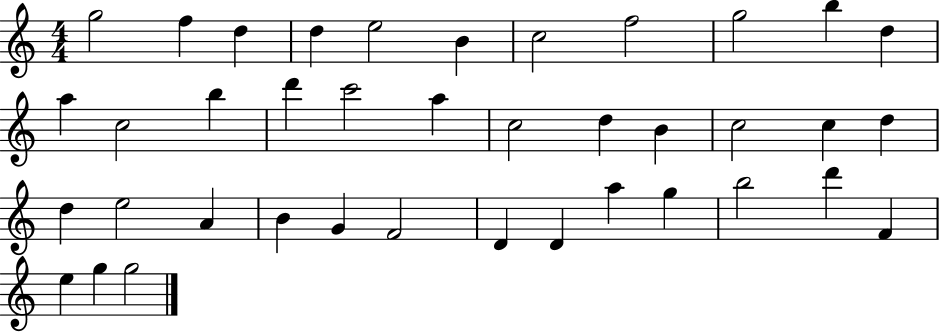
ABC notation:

X:1
T:
M:4/4
L:1/8
K:C
g4 f2 d2 | d2 e4 B2 | c4 f4 | g4 b2 d2 |
a2 c4 b2 | d'2 c'4 a2 | c4 d2 B2 | c4 c2 d2 |
d2 e4 A2 | B2 G2 F4 | D2 D2 a2 g2 | b4 d'2 F2 |
e2 g2 g4 |]